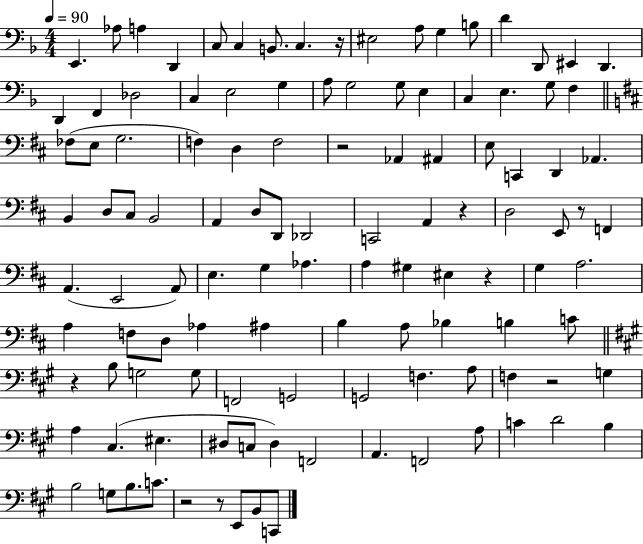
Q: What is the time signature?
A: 4/4